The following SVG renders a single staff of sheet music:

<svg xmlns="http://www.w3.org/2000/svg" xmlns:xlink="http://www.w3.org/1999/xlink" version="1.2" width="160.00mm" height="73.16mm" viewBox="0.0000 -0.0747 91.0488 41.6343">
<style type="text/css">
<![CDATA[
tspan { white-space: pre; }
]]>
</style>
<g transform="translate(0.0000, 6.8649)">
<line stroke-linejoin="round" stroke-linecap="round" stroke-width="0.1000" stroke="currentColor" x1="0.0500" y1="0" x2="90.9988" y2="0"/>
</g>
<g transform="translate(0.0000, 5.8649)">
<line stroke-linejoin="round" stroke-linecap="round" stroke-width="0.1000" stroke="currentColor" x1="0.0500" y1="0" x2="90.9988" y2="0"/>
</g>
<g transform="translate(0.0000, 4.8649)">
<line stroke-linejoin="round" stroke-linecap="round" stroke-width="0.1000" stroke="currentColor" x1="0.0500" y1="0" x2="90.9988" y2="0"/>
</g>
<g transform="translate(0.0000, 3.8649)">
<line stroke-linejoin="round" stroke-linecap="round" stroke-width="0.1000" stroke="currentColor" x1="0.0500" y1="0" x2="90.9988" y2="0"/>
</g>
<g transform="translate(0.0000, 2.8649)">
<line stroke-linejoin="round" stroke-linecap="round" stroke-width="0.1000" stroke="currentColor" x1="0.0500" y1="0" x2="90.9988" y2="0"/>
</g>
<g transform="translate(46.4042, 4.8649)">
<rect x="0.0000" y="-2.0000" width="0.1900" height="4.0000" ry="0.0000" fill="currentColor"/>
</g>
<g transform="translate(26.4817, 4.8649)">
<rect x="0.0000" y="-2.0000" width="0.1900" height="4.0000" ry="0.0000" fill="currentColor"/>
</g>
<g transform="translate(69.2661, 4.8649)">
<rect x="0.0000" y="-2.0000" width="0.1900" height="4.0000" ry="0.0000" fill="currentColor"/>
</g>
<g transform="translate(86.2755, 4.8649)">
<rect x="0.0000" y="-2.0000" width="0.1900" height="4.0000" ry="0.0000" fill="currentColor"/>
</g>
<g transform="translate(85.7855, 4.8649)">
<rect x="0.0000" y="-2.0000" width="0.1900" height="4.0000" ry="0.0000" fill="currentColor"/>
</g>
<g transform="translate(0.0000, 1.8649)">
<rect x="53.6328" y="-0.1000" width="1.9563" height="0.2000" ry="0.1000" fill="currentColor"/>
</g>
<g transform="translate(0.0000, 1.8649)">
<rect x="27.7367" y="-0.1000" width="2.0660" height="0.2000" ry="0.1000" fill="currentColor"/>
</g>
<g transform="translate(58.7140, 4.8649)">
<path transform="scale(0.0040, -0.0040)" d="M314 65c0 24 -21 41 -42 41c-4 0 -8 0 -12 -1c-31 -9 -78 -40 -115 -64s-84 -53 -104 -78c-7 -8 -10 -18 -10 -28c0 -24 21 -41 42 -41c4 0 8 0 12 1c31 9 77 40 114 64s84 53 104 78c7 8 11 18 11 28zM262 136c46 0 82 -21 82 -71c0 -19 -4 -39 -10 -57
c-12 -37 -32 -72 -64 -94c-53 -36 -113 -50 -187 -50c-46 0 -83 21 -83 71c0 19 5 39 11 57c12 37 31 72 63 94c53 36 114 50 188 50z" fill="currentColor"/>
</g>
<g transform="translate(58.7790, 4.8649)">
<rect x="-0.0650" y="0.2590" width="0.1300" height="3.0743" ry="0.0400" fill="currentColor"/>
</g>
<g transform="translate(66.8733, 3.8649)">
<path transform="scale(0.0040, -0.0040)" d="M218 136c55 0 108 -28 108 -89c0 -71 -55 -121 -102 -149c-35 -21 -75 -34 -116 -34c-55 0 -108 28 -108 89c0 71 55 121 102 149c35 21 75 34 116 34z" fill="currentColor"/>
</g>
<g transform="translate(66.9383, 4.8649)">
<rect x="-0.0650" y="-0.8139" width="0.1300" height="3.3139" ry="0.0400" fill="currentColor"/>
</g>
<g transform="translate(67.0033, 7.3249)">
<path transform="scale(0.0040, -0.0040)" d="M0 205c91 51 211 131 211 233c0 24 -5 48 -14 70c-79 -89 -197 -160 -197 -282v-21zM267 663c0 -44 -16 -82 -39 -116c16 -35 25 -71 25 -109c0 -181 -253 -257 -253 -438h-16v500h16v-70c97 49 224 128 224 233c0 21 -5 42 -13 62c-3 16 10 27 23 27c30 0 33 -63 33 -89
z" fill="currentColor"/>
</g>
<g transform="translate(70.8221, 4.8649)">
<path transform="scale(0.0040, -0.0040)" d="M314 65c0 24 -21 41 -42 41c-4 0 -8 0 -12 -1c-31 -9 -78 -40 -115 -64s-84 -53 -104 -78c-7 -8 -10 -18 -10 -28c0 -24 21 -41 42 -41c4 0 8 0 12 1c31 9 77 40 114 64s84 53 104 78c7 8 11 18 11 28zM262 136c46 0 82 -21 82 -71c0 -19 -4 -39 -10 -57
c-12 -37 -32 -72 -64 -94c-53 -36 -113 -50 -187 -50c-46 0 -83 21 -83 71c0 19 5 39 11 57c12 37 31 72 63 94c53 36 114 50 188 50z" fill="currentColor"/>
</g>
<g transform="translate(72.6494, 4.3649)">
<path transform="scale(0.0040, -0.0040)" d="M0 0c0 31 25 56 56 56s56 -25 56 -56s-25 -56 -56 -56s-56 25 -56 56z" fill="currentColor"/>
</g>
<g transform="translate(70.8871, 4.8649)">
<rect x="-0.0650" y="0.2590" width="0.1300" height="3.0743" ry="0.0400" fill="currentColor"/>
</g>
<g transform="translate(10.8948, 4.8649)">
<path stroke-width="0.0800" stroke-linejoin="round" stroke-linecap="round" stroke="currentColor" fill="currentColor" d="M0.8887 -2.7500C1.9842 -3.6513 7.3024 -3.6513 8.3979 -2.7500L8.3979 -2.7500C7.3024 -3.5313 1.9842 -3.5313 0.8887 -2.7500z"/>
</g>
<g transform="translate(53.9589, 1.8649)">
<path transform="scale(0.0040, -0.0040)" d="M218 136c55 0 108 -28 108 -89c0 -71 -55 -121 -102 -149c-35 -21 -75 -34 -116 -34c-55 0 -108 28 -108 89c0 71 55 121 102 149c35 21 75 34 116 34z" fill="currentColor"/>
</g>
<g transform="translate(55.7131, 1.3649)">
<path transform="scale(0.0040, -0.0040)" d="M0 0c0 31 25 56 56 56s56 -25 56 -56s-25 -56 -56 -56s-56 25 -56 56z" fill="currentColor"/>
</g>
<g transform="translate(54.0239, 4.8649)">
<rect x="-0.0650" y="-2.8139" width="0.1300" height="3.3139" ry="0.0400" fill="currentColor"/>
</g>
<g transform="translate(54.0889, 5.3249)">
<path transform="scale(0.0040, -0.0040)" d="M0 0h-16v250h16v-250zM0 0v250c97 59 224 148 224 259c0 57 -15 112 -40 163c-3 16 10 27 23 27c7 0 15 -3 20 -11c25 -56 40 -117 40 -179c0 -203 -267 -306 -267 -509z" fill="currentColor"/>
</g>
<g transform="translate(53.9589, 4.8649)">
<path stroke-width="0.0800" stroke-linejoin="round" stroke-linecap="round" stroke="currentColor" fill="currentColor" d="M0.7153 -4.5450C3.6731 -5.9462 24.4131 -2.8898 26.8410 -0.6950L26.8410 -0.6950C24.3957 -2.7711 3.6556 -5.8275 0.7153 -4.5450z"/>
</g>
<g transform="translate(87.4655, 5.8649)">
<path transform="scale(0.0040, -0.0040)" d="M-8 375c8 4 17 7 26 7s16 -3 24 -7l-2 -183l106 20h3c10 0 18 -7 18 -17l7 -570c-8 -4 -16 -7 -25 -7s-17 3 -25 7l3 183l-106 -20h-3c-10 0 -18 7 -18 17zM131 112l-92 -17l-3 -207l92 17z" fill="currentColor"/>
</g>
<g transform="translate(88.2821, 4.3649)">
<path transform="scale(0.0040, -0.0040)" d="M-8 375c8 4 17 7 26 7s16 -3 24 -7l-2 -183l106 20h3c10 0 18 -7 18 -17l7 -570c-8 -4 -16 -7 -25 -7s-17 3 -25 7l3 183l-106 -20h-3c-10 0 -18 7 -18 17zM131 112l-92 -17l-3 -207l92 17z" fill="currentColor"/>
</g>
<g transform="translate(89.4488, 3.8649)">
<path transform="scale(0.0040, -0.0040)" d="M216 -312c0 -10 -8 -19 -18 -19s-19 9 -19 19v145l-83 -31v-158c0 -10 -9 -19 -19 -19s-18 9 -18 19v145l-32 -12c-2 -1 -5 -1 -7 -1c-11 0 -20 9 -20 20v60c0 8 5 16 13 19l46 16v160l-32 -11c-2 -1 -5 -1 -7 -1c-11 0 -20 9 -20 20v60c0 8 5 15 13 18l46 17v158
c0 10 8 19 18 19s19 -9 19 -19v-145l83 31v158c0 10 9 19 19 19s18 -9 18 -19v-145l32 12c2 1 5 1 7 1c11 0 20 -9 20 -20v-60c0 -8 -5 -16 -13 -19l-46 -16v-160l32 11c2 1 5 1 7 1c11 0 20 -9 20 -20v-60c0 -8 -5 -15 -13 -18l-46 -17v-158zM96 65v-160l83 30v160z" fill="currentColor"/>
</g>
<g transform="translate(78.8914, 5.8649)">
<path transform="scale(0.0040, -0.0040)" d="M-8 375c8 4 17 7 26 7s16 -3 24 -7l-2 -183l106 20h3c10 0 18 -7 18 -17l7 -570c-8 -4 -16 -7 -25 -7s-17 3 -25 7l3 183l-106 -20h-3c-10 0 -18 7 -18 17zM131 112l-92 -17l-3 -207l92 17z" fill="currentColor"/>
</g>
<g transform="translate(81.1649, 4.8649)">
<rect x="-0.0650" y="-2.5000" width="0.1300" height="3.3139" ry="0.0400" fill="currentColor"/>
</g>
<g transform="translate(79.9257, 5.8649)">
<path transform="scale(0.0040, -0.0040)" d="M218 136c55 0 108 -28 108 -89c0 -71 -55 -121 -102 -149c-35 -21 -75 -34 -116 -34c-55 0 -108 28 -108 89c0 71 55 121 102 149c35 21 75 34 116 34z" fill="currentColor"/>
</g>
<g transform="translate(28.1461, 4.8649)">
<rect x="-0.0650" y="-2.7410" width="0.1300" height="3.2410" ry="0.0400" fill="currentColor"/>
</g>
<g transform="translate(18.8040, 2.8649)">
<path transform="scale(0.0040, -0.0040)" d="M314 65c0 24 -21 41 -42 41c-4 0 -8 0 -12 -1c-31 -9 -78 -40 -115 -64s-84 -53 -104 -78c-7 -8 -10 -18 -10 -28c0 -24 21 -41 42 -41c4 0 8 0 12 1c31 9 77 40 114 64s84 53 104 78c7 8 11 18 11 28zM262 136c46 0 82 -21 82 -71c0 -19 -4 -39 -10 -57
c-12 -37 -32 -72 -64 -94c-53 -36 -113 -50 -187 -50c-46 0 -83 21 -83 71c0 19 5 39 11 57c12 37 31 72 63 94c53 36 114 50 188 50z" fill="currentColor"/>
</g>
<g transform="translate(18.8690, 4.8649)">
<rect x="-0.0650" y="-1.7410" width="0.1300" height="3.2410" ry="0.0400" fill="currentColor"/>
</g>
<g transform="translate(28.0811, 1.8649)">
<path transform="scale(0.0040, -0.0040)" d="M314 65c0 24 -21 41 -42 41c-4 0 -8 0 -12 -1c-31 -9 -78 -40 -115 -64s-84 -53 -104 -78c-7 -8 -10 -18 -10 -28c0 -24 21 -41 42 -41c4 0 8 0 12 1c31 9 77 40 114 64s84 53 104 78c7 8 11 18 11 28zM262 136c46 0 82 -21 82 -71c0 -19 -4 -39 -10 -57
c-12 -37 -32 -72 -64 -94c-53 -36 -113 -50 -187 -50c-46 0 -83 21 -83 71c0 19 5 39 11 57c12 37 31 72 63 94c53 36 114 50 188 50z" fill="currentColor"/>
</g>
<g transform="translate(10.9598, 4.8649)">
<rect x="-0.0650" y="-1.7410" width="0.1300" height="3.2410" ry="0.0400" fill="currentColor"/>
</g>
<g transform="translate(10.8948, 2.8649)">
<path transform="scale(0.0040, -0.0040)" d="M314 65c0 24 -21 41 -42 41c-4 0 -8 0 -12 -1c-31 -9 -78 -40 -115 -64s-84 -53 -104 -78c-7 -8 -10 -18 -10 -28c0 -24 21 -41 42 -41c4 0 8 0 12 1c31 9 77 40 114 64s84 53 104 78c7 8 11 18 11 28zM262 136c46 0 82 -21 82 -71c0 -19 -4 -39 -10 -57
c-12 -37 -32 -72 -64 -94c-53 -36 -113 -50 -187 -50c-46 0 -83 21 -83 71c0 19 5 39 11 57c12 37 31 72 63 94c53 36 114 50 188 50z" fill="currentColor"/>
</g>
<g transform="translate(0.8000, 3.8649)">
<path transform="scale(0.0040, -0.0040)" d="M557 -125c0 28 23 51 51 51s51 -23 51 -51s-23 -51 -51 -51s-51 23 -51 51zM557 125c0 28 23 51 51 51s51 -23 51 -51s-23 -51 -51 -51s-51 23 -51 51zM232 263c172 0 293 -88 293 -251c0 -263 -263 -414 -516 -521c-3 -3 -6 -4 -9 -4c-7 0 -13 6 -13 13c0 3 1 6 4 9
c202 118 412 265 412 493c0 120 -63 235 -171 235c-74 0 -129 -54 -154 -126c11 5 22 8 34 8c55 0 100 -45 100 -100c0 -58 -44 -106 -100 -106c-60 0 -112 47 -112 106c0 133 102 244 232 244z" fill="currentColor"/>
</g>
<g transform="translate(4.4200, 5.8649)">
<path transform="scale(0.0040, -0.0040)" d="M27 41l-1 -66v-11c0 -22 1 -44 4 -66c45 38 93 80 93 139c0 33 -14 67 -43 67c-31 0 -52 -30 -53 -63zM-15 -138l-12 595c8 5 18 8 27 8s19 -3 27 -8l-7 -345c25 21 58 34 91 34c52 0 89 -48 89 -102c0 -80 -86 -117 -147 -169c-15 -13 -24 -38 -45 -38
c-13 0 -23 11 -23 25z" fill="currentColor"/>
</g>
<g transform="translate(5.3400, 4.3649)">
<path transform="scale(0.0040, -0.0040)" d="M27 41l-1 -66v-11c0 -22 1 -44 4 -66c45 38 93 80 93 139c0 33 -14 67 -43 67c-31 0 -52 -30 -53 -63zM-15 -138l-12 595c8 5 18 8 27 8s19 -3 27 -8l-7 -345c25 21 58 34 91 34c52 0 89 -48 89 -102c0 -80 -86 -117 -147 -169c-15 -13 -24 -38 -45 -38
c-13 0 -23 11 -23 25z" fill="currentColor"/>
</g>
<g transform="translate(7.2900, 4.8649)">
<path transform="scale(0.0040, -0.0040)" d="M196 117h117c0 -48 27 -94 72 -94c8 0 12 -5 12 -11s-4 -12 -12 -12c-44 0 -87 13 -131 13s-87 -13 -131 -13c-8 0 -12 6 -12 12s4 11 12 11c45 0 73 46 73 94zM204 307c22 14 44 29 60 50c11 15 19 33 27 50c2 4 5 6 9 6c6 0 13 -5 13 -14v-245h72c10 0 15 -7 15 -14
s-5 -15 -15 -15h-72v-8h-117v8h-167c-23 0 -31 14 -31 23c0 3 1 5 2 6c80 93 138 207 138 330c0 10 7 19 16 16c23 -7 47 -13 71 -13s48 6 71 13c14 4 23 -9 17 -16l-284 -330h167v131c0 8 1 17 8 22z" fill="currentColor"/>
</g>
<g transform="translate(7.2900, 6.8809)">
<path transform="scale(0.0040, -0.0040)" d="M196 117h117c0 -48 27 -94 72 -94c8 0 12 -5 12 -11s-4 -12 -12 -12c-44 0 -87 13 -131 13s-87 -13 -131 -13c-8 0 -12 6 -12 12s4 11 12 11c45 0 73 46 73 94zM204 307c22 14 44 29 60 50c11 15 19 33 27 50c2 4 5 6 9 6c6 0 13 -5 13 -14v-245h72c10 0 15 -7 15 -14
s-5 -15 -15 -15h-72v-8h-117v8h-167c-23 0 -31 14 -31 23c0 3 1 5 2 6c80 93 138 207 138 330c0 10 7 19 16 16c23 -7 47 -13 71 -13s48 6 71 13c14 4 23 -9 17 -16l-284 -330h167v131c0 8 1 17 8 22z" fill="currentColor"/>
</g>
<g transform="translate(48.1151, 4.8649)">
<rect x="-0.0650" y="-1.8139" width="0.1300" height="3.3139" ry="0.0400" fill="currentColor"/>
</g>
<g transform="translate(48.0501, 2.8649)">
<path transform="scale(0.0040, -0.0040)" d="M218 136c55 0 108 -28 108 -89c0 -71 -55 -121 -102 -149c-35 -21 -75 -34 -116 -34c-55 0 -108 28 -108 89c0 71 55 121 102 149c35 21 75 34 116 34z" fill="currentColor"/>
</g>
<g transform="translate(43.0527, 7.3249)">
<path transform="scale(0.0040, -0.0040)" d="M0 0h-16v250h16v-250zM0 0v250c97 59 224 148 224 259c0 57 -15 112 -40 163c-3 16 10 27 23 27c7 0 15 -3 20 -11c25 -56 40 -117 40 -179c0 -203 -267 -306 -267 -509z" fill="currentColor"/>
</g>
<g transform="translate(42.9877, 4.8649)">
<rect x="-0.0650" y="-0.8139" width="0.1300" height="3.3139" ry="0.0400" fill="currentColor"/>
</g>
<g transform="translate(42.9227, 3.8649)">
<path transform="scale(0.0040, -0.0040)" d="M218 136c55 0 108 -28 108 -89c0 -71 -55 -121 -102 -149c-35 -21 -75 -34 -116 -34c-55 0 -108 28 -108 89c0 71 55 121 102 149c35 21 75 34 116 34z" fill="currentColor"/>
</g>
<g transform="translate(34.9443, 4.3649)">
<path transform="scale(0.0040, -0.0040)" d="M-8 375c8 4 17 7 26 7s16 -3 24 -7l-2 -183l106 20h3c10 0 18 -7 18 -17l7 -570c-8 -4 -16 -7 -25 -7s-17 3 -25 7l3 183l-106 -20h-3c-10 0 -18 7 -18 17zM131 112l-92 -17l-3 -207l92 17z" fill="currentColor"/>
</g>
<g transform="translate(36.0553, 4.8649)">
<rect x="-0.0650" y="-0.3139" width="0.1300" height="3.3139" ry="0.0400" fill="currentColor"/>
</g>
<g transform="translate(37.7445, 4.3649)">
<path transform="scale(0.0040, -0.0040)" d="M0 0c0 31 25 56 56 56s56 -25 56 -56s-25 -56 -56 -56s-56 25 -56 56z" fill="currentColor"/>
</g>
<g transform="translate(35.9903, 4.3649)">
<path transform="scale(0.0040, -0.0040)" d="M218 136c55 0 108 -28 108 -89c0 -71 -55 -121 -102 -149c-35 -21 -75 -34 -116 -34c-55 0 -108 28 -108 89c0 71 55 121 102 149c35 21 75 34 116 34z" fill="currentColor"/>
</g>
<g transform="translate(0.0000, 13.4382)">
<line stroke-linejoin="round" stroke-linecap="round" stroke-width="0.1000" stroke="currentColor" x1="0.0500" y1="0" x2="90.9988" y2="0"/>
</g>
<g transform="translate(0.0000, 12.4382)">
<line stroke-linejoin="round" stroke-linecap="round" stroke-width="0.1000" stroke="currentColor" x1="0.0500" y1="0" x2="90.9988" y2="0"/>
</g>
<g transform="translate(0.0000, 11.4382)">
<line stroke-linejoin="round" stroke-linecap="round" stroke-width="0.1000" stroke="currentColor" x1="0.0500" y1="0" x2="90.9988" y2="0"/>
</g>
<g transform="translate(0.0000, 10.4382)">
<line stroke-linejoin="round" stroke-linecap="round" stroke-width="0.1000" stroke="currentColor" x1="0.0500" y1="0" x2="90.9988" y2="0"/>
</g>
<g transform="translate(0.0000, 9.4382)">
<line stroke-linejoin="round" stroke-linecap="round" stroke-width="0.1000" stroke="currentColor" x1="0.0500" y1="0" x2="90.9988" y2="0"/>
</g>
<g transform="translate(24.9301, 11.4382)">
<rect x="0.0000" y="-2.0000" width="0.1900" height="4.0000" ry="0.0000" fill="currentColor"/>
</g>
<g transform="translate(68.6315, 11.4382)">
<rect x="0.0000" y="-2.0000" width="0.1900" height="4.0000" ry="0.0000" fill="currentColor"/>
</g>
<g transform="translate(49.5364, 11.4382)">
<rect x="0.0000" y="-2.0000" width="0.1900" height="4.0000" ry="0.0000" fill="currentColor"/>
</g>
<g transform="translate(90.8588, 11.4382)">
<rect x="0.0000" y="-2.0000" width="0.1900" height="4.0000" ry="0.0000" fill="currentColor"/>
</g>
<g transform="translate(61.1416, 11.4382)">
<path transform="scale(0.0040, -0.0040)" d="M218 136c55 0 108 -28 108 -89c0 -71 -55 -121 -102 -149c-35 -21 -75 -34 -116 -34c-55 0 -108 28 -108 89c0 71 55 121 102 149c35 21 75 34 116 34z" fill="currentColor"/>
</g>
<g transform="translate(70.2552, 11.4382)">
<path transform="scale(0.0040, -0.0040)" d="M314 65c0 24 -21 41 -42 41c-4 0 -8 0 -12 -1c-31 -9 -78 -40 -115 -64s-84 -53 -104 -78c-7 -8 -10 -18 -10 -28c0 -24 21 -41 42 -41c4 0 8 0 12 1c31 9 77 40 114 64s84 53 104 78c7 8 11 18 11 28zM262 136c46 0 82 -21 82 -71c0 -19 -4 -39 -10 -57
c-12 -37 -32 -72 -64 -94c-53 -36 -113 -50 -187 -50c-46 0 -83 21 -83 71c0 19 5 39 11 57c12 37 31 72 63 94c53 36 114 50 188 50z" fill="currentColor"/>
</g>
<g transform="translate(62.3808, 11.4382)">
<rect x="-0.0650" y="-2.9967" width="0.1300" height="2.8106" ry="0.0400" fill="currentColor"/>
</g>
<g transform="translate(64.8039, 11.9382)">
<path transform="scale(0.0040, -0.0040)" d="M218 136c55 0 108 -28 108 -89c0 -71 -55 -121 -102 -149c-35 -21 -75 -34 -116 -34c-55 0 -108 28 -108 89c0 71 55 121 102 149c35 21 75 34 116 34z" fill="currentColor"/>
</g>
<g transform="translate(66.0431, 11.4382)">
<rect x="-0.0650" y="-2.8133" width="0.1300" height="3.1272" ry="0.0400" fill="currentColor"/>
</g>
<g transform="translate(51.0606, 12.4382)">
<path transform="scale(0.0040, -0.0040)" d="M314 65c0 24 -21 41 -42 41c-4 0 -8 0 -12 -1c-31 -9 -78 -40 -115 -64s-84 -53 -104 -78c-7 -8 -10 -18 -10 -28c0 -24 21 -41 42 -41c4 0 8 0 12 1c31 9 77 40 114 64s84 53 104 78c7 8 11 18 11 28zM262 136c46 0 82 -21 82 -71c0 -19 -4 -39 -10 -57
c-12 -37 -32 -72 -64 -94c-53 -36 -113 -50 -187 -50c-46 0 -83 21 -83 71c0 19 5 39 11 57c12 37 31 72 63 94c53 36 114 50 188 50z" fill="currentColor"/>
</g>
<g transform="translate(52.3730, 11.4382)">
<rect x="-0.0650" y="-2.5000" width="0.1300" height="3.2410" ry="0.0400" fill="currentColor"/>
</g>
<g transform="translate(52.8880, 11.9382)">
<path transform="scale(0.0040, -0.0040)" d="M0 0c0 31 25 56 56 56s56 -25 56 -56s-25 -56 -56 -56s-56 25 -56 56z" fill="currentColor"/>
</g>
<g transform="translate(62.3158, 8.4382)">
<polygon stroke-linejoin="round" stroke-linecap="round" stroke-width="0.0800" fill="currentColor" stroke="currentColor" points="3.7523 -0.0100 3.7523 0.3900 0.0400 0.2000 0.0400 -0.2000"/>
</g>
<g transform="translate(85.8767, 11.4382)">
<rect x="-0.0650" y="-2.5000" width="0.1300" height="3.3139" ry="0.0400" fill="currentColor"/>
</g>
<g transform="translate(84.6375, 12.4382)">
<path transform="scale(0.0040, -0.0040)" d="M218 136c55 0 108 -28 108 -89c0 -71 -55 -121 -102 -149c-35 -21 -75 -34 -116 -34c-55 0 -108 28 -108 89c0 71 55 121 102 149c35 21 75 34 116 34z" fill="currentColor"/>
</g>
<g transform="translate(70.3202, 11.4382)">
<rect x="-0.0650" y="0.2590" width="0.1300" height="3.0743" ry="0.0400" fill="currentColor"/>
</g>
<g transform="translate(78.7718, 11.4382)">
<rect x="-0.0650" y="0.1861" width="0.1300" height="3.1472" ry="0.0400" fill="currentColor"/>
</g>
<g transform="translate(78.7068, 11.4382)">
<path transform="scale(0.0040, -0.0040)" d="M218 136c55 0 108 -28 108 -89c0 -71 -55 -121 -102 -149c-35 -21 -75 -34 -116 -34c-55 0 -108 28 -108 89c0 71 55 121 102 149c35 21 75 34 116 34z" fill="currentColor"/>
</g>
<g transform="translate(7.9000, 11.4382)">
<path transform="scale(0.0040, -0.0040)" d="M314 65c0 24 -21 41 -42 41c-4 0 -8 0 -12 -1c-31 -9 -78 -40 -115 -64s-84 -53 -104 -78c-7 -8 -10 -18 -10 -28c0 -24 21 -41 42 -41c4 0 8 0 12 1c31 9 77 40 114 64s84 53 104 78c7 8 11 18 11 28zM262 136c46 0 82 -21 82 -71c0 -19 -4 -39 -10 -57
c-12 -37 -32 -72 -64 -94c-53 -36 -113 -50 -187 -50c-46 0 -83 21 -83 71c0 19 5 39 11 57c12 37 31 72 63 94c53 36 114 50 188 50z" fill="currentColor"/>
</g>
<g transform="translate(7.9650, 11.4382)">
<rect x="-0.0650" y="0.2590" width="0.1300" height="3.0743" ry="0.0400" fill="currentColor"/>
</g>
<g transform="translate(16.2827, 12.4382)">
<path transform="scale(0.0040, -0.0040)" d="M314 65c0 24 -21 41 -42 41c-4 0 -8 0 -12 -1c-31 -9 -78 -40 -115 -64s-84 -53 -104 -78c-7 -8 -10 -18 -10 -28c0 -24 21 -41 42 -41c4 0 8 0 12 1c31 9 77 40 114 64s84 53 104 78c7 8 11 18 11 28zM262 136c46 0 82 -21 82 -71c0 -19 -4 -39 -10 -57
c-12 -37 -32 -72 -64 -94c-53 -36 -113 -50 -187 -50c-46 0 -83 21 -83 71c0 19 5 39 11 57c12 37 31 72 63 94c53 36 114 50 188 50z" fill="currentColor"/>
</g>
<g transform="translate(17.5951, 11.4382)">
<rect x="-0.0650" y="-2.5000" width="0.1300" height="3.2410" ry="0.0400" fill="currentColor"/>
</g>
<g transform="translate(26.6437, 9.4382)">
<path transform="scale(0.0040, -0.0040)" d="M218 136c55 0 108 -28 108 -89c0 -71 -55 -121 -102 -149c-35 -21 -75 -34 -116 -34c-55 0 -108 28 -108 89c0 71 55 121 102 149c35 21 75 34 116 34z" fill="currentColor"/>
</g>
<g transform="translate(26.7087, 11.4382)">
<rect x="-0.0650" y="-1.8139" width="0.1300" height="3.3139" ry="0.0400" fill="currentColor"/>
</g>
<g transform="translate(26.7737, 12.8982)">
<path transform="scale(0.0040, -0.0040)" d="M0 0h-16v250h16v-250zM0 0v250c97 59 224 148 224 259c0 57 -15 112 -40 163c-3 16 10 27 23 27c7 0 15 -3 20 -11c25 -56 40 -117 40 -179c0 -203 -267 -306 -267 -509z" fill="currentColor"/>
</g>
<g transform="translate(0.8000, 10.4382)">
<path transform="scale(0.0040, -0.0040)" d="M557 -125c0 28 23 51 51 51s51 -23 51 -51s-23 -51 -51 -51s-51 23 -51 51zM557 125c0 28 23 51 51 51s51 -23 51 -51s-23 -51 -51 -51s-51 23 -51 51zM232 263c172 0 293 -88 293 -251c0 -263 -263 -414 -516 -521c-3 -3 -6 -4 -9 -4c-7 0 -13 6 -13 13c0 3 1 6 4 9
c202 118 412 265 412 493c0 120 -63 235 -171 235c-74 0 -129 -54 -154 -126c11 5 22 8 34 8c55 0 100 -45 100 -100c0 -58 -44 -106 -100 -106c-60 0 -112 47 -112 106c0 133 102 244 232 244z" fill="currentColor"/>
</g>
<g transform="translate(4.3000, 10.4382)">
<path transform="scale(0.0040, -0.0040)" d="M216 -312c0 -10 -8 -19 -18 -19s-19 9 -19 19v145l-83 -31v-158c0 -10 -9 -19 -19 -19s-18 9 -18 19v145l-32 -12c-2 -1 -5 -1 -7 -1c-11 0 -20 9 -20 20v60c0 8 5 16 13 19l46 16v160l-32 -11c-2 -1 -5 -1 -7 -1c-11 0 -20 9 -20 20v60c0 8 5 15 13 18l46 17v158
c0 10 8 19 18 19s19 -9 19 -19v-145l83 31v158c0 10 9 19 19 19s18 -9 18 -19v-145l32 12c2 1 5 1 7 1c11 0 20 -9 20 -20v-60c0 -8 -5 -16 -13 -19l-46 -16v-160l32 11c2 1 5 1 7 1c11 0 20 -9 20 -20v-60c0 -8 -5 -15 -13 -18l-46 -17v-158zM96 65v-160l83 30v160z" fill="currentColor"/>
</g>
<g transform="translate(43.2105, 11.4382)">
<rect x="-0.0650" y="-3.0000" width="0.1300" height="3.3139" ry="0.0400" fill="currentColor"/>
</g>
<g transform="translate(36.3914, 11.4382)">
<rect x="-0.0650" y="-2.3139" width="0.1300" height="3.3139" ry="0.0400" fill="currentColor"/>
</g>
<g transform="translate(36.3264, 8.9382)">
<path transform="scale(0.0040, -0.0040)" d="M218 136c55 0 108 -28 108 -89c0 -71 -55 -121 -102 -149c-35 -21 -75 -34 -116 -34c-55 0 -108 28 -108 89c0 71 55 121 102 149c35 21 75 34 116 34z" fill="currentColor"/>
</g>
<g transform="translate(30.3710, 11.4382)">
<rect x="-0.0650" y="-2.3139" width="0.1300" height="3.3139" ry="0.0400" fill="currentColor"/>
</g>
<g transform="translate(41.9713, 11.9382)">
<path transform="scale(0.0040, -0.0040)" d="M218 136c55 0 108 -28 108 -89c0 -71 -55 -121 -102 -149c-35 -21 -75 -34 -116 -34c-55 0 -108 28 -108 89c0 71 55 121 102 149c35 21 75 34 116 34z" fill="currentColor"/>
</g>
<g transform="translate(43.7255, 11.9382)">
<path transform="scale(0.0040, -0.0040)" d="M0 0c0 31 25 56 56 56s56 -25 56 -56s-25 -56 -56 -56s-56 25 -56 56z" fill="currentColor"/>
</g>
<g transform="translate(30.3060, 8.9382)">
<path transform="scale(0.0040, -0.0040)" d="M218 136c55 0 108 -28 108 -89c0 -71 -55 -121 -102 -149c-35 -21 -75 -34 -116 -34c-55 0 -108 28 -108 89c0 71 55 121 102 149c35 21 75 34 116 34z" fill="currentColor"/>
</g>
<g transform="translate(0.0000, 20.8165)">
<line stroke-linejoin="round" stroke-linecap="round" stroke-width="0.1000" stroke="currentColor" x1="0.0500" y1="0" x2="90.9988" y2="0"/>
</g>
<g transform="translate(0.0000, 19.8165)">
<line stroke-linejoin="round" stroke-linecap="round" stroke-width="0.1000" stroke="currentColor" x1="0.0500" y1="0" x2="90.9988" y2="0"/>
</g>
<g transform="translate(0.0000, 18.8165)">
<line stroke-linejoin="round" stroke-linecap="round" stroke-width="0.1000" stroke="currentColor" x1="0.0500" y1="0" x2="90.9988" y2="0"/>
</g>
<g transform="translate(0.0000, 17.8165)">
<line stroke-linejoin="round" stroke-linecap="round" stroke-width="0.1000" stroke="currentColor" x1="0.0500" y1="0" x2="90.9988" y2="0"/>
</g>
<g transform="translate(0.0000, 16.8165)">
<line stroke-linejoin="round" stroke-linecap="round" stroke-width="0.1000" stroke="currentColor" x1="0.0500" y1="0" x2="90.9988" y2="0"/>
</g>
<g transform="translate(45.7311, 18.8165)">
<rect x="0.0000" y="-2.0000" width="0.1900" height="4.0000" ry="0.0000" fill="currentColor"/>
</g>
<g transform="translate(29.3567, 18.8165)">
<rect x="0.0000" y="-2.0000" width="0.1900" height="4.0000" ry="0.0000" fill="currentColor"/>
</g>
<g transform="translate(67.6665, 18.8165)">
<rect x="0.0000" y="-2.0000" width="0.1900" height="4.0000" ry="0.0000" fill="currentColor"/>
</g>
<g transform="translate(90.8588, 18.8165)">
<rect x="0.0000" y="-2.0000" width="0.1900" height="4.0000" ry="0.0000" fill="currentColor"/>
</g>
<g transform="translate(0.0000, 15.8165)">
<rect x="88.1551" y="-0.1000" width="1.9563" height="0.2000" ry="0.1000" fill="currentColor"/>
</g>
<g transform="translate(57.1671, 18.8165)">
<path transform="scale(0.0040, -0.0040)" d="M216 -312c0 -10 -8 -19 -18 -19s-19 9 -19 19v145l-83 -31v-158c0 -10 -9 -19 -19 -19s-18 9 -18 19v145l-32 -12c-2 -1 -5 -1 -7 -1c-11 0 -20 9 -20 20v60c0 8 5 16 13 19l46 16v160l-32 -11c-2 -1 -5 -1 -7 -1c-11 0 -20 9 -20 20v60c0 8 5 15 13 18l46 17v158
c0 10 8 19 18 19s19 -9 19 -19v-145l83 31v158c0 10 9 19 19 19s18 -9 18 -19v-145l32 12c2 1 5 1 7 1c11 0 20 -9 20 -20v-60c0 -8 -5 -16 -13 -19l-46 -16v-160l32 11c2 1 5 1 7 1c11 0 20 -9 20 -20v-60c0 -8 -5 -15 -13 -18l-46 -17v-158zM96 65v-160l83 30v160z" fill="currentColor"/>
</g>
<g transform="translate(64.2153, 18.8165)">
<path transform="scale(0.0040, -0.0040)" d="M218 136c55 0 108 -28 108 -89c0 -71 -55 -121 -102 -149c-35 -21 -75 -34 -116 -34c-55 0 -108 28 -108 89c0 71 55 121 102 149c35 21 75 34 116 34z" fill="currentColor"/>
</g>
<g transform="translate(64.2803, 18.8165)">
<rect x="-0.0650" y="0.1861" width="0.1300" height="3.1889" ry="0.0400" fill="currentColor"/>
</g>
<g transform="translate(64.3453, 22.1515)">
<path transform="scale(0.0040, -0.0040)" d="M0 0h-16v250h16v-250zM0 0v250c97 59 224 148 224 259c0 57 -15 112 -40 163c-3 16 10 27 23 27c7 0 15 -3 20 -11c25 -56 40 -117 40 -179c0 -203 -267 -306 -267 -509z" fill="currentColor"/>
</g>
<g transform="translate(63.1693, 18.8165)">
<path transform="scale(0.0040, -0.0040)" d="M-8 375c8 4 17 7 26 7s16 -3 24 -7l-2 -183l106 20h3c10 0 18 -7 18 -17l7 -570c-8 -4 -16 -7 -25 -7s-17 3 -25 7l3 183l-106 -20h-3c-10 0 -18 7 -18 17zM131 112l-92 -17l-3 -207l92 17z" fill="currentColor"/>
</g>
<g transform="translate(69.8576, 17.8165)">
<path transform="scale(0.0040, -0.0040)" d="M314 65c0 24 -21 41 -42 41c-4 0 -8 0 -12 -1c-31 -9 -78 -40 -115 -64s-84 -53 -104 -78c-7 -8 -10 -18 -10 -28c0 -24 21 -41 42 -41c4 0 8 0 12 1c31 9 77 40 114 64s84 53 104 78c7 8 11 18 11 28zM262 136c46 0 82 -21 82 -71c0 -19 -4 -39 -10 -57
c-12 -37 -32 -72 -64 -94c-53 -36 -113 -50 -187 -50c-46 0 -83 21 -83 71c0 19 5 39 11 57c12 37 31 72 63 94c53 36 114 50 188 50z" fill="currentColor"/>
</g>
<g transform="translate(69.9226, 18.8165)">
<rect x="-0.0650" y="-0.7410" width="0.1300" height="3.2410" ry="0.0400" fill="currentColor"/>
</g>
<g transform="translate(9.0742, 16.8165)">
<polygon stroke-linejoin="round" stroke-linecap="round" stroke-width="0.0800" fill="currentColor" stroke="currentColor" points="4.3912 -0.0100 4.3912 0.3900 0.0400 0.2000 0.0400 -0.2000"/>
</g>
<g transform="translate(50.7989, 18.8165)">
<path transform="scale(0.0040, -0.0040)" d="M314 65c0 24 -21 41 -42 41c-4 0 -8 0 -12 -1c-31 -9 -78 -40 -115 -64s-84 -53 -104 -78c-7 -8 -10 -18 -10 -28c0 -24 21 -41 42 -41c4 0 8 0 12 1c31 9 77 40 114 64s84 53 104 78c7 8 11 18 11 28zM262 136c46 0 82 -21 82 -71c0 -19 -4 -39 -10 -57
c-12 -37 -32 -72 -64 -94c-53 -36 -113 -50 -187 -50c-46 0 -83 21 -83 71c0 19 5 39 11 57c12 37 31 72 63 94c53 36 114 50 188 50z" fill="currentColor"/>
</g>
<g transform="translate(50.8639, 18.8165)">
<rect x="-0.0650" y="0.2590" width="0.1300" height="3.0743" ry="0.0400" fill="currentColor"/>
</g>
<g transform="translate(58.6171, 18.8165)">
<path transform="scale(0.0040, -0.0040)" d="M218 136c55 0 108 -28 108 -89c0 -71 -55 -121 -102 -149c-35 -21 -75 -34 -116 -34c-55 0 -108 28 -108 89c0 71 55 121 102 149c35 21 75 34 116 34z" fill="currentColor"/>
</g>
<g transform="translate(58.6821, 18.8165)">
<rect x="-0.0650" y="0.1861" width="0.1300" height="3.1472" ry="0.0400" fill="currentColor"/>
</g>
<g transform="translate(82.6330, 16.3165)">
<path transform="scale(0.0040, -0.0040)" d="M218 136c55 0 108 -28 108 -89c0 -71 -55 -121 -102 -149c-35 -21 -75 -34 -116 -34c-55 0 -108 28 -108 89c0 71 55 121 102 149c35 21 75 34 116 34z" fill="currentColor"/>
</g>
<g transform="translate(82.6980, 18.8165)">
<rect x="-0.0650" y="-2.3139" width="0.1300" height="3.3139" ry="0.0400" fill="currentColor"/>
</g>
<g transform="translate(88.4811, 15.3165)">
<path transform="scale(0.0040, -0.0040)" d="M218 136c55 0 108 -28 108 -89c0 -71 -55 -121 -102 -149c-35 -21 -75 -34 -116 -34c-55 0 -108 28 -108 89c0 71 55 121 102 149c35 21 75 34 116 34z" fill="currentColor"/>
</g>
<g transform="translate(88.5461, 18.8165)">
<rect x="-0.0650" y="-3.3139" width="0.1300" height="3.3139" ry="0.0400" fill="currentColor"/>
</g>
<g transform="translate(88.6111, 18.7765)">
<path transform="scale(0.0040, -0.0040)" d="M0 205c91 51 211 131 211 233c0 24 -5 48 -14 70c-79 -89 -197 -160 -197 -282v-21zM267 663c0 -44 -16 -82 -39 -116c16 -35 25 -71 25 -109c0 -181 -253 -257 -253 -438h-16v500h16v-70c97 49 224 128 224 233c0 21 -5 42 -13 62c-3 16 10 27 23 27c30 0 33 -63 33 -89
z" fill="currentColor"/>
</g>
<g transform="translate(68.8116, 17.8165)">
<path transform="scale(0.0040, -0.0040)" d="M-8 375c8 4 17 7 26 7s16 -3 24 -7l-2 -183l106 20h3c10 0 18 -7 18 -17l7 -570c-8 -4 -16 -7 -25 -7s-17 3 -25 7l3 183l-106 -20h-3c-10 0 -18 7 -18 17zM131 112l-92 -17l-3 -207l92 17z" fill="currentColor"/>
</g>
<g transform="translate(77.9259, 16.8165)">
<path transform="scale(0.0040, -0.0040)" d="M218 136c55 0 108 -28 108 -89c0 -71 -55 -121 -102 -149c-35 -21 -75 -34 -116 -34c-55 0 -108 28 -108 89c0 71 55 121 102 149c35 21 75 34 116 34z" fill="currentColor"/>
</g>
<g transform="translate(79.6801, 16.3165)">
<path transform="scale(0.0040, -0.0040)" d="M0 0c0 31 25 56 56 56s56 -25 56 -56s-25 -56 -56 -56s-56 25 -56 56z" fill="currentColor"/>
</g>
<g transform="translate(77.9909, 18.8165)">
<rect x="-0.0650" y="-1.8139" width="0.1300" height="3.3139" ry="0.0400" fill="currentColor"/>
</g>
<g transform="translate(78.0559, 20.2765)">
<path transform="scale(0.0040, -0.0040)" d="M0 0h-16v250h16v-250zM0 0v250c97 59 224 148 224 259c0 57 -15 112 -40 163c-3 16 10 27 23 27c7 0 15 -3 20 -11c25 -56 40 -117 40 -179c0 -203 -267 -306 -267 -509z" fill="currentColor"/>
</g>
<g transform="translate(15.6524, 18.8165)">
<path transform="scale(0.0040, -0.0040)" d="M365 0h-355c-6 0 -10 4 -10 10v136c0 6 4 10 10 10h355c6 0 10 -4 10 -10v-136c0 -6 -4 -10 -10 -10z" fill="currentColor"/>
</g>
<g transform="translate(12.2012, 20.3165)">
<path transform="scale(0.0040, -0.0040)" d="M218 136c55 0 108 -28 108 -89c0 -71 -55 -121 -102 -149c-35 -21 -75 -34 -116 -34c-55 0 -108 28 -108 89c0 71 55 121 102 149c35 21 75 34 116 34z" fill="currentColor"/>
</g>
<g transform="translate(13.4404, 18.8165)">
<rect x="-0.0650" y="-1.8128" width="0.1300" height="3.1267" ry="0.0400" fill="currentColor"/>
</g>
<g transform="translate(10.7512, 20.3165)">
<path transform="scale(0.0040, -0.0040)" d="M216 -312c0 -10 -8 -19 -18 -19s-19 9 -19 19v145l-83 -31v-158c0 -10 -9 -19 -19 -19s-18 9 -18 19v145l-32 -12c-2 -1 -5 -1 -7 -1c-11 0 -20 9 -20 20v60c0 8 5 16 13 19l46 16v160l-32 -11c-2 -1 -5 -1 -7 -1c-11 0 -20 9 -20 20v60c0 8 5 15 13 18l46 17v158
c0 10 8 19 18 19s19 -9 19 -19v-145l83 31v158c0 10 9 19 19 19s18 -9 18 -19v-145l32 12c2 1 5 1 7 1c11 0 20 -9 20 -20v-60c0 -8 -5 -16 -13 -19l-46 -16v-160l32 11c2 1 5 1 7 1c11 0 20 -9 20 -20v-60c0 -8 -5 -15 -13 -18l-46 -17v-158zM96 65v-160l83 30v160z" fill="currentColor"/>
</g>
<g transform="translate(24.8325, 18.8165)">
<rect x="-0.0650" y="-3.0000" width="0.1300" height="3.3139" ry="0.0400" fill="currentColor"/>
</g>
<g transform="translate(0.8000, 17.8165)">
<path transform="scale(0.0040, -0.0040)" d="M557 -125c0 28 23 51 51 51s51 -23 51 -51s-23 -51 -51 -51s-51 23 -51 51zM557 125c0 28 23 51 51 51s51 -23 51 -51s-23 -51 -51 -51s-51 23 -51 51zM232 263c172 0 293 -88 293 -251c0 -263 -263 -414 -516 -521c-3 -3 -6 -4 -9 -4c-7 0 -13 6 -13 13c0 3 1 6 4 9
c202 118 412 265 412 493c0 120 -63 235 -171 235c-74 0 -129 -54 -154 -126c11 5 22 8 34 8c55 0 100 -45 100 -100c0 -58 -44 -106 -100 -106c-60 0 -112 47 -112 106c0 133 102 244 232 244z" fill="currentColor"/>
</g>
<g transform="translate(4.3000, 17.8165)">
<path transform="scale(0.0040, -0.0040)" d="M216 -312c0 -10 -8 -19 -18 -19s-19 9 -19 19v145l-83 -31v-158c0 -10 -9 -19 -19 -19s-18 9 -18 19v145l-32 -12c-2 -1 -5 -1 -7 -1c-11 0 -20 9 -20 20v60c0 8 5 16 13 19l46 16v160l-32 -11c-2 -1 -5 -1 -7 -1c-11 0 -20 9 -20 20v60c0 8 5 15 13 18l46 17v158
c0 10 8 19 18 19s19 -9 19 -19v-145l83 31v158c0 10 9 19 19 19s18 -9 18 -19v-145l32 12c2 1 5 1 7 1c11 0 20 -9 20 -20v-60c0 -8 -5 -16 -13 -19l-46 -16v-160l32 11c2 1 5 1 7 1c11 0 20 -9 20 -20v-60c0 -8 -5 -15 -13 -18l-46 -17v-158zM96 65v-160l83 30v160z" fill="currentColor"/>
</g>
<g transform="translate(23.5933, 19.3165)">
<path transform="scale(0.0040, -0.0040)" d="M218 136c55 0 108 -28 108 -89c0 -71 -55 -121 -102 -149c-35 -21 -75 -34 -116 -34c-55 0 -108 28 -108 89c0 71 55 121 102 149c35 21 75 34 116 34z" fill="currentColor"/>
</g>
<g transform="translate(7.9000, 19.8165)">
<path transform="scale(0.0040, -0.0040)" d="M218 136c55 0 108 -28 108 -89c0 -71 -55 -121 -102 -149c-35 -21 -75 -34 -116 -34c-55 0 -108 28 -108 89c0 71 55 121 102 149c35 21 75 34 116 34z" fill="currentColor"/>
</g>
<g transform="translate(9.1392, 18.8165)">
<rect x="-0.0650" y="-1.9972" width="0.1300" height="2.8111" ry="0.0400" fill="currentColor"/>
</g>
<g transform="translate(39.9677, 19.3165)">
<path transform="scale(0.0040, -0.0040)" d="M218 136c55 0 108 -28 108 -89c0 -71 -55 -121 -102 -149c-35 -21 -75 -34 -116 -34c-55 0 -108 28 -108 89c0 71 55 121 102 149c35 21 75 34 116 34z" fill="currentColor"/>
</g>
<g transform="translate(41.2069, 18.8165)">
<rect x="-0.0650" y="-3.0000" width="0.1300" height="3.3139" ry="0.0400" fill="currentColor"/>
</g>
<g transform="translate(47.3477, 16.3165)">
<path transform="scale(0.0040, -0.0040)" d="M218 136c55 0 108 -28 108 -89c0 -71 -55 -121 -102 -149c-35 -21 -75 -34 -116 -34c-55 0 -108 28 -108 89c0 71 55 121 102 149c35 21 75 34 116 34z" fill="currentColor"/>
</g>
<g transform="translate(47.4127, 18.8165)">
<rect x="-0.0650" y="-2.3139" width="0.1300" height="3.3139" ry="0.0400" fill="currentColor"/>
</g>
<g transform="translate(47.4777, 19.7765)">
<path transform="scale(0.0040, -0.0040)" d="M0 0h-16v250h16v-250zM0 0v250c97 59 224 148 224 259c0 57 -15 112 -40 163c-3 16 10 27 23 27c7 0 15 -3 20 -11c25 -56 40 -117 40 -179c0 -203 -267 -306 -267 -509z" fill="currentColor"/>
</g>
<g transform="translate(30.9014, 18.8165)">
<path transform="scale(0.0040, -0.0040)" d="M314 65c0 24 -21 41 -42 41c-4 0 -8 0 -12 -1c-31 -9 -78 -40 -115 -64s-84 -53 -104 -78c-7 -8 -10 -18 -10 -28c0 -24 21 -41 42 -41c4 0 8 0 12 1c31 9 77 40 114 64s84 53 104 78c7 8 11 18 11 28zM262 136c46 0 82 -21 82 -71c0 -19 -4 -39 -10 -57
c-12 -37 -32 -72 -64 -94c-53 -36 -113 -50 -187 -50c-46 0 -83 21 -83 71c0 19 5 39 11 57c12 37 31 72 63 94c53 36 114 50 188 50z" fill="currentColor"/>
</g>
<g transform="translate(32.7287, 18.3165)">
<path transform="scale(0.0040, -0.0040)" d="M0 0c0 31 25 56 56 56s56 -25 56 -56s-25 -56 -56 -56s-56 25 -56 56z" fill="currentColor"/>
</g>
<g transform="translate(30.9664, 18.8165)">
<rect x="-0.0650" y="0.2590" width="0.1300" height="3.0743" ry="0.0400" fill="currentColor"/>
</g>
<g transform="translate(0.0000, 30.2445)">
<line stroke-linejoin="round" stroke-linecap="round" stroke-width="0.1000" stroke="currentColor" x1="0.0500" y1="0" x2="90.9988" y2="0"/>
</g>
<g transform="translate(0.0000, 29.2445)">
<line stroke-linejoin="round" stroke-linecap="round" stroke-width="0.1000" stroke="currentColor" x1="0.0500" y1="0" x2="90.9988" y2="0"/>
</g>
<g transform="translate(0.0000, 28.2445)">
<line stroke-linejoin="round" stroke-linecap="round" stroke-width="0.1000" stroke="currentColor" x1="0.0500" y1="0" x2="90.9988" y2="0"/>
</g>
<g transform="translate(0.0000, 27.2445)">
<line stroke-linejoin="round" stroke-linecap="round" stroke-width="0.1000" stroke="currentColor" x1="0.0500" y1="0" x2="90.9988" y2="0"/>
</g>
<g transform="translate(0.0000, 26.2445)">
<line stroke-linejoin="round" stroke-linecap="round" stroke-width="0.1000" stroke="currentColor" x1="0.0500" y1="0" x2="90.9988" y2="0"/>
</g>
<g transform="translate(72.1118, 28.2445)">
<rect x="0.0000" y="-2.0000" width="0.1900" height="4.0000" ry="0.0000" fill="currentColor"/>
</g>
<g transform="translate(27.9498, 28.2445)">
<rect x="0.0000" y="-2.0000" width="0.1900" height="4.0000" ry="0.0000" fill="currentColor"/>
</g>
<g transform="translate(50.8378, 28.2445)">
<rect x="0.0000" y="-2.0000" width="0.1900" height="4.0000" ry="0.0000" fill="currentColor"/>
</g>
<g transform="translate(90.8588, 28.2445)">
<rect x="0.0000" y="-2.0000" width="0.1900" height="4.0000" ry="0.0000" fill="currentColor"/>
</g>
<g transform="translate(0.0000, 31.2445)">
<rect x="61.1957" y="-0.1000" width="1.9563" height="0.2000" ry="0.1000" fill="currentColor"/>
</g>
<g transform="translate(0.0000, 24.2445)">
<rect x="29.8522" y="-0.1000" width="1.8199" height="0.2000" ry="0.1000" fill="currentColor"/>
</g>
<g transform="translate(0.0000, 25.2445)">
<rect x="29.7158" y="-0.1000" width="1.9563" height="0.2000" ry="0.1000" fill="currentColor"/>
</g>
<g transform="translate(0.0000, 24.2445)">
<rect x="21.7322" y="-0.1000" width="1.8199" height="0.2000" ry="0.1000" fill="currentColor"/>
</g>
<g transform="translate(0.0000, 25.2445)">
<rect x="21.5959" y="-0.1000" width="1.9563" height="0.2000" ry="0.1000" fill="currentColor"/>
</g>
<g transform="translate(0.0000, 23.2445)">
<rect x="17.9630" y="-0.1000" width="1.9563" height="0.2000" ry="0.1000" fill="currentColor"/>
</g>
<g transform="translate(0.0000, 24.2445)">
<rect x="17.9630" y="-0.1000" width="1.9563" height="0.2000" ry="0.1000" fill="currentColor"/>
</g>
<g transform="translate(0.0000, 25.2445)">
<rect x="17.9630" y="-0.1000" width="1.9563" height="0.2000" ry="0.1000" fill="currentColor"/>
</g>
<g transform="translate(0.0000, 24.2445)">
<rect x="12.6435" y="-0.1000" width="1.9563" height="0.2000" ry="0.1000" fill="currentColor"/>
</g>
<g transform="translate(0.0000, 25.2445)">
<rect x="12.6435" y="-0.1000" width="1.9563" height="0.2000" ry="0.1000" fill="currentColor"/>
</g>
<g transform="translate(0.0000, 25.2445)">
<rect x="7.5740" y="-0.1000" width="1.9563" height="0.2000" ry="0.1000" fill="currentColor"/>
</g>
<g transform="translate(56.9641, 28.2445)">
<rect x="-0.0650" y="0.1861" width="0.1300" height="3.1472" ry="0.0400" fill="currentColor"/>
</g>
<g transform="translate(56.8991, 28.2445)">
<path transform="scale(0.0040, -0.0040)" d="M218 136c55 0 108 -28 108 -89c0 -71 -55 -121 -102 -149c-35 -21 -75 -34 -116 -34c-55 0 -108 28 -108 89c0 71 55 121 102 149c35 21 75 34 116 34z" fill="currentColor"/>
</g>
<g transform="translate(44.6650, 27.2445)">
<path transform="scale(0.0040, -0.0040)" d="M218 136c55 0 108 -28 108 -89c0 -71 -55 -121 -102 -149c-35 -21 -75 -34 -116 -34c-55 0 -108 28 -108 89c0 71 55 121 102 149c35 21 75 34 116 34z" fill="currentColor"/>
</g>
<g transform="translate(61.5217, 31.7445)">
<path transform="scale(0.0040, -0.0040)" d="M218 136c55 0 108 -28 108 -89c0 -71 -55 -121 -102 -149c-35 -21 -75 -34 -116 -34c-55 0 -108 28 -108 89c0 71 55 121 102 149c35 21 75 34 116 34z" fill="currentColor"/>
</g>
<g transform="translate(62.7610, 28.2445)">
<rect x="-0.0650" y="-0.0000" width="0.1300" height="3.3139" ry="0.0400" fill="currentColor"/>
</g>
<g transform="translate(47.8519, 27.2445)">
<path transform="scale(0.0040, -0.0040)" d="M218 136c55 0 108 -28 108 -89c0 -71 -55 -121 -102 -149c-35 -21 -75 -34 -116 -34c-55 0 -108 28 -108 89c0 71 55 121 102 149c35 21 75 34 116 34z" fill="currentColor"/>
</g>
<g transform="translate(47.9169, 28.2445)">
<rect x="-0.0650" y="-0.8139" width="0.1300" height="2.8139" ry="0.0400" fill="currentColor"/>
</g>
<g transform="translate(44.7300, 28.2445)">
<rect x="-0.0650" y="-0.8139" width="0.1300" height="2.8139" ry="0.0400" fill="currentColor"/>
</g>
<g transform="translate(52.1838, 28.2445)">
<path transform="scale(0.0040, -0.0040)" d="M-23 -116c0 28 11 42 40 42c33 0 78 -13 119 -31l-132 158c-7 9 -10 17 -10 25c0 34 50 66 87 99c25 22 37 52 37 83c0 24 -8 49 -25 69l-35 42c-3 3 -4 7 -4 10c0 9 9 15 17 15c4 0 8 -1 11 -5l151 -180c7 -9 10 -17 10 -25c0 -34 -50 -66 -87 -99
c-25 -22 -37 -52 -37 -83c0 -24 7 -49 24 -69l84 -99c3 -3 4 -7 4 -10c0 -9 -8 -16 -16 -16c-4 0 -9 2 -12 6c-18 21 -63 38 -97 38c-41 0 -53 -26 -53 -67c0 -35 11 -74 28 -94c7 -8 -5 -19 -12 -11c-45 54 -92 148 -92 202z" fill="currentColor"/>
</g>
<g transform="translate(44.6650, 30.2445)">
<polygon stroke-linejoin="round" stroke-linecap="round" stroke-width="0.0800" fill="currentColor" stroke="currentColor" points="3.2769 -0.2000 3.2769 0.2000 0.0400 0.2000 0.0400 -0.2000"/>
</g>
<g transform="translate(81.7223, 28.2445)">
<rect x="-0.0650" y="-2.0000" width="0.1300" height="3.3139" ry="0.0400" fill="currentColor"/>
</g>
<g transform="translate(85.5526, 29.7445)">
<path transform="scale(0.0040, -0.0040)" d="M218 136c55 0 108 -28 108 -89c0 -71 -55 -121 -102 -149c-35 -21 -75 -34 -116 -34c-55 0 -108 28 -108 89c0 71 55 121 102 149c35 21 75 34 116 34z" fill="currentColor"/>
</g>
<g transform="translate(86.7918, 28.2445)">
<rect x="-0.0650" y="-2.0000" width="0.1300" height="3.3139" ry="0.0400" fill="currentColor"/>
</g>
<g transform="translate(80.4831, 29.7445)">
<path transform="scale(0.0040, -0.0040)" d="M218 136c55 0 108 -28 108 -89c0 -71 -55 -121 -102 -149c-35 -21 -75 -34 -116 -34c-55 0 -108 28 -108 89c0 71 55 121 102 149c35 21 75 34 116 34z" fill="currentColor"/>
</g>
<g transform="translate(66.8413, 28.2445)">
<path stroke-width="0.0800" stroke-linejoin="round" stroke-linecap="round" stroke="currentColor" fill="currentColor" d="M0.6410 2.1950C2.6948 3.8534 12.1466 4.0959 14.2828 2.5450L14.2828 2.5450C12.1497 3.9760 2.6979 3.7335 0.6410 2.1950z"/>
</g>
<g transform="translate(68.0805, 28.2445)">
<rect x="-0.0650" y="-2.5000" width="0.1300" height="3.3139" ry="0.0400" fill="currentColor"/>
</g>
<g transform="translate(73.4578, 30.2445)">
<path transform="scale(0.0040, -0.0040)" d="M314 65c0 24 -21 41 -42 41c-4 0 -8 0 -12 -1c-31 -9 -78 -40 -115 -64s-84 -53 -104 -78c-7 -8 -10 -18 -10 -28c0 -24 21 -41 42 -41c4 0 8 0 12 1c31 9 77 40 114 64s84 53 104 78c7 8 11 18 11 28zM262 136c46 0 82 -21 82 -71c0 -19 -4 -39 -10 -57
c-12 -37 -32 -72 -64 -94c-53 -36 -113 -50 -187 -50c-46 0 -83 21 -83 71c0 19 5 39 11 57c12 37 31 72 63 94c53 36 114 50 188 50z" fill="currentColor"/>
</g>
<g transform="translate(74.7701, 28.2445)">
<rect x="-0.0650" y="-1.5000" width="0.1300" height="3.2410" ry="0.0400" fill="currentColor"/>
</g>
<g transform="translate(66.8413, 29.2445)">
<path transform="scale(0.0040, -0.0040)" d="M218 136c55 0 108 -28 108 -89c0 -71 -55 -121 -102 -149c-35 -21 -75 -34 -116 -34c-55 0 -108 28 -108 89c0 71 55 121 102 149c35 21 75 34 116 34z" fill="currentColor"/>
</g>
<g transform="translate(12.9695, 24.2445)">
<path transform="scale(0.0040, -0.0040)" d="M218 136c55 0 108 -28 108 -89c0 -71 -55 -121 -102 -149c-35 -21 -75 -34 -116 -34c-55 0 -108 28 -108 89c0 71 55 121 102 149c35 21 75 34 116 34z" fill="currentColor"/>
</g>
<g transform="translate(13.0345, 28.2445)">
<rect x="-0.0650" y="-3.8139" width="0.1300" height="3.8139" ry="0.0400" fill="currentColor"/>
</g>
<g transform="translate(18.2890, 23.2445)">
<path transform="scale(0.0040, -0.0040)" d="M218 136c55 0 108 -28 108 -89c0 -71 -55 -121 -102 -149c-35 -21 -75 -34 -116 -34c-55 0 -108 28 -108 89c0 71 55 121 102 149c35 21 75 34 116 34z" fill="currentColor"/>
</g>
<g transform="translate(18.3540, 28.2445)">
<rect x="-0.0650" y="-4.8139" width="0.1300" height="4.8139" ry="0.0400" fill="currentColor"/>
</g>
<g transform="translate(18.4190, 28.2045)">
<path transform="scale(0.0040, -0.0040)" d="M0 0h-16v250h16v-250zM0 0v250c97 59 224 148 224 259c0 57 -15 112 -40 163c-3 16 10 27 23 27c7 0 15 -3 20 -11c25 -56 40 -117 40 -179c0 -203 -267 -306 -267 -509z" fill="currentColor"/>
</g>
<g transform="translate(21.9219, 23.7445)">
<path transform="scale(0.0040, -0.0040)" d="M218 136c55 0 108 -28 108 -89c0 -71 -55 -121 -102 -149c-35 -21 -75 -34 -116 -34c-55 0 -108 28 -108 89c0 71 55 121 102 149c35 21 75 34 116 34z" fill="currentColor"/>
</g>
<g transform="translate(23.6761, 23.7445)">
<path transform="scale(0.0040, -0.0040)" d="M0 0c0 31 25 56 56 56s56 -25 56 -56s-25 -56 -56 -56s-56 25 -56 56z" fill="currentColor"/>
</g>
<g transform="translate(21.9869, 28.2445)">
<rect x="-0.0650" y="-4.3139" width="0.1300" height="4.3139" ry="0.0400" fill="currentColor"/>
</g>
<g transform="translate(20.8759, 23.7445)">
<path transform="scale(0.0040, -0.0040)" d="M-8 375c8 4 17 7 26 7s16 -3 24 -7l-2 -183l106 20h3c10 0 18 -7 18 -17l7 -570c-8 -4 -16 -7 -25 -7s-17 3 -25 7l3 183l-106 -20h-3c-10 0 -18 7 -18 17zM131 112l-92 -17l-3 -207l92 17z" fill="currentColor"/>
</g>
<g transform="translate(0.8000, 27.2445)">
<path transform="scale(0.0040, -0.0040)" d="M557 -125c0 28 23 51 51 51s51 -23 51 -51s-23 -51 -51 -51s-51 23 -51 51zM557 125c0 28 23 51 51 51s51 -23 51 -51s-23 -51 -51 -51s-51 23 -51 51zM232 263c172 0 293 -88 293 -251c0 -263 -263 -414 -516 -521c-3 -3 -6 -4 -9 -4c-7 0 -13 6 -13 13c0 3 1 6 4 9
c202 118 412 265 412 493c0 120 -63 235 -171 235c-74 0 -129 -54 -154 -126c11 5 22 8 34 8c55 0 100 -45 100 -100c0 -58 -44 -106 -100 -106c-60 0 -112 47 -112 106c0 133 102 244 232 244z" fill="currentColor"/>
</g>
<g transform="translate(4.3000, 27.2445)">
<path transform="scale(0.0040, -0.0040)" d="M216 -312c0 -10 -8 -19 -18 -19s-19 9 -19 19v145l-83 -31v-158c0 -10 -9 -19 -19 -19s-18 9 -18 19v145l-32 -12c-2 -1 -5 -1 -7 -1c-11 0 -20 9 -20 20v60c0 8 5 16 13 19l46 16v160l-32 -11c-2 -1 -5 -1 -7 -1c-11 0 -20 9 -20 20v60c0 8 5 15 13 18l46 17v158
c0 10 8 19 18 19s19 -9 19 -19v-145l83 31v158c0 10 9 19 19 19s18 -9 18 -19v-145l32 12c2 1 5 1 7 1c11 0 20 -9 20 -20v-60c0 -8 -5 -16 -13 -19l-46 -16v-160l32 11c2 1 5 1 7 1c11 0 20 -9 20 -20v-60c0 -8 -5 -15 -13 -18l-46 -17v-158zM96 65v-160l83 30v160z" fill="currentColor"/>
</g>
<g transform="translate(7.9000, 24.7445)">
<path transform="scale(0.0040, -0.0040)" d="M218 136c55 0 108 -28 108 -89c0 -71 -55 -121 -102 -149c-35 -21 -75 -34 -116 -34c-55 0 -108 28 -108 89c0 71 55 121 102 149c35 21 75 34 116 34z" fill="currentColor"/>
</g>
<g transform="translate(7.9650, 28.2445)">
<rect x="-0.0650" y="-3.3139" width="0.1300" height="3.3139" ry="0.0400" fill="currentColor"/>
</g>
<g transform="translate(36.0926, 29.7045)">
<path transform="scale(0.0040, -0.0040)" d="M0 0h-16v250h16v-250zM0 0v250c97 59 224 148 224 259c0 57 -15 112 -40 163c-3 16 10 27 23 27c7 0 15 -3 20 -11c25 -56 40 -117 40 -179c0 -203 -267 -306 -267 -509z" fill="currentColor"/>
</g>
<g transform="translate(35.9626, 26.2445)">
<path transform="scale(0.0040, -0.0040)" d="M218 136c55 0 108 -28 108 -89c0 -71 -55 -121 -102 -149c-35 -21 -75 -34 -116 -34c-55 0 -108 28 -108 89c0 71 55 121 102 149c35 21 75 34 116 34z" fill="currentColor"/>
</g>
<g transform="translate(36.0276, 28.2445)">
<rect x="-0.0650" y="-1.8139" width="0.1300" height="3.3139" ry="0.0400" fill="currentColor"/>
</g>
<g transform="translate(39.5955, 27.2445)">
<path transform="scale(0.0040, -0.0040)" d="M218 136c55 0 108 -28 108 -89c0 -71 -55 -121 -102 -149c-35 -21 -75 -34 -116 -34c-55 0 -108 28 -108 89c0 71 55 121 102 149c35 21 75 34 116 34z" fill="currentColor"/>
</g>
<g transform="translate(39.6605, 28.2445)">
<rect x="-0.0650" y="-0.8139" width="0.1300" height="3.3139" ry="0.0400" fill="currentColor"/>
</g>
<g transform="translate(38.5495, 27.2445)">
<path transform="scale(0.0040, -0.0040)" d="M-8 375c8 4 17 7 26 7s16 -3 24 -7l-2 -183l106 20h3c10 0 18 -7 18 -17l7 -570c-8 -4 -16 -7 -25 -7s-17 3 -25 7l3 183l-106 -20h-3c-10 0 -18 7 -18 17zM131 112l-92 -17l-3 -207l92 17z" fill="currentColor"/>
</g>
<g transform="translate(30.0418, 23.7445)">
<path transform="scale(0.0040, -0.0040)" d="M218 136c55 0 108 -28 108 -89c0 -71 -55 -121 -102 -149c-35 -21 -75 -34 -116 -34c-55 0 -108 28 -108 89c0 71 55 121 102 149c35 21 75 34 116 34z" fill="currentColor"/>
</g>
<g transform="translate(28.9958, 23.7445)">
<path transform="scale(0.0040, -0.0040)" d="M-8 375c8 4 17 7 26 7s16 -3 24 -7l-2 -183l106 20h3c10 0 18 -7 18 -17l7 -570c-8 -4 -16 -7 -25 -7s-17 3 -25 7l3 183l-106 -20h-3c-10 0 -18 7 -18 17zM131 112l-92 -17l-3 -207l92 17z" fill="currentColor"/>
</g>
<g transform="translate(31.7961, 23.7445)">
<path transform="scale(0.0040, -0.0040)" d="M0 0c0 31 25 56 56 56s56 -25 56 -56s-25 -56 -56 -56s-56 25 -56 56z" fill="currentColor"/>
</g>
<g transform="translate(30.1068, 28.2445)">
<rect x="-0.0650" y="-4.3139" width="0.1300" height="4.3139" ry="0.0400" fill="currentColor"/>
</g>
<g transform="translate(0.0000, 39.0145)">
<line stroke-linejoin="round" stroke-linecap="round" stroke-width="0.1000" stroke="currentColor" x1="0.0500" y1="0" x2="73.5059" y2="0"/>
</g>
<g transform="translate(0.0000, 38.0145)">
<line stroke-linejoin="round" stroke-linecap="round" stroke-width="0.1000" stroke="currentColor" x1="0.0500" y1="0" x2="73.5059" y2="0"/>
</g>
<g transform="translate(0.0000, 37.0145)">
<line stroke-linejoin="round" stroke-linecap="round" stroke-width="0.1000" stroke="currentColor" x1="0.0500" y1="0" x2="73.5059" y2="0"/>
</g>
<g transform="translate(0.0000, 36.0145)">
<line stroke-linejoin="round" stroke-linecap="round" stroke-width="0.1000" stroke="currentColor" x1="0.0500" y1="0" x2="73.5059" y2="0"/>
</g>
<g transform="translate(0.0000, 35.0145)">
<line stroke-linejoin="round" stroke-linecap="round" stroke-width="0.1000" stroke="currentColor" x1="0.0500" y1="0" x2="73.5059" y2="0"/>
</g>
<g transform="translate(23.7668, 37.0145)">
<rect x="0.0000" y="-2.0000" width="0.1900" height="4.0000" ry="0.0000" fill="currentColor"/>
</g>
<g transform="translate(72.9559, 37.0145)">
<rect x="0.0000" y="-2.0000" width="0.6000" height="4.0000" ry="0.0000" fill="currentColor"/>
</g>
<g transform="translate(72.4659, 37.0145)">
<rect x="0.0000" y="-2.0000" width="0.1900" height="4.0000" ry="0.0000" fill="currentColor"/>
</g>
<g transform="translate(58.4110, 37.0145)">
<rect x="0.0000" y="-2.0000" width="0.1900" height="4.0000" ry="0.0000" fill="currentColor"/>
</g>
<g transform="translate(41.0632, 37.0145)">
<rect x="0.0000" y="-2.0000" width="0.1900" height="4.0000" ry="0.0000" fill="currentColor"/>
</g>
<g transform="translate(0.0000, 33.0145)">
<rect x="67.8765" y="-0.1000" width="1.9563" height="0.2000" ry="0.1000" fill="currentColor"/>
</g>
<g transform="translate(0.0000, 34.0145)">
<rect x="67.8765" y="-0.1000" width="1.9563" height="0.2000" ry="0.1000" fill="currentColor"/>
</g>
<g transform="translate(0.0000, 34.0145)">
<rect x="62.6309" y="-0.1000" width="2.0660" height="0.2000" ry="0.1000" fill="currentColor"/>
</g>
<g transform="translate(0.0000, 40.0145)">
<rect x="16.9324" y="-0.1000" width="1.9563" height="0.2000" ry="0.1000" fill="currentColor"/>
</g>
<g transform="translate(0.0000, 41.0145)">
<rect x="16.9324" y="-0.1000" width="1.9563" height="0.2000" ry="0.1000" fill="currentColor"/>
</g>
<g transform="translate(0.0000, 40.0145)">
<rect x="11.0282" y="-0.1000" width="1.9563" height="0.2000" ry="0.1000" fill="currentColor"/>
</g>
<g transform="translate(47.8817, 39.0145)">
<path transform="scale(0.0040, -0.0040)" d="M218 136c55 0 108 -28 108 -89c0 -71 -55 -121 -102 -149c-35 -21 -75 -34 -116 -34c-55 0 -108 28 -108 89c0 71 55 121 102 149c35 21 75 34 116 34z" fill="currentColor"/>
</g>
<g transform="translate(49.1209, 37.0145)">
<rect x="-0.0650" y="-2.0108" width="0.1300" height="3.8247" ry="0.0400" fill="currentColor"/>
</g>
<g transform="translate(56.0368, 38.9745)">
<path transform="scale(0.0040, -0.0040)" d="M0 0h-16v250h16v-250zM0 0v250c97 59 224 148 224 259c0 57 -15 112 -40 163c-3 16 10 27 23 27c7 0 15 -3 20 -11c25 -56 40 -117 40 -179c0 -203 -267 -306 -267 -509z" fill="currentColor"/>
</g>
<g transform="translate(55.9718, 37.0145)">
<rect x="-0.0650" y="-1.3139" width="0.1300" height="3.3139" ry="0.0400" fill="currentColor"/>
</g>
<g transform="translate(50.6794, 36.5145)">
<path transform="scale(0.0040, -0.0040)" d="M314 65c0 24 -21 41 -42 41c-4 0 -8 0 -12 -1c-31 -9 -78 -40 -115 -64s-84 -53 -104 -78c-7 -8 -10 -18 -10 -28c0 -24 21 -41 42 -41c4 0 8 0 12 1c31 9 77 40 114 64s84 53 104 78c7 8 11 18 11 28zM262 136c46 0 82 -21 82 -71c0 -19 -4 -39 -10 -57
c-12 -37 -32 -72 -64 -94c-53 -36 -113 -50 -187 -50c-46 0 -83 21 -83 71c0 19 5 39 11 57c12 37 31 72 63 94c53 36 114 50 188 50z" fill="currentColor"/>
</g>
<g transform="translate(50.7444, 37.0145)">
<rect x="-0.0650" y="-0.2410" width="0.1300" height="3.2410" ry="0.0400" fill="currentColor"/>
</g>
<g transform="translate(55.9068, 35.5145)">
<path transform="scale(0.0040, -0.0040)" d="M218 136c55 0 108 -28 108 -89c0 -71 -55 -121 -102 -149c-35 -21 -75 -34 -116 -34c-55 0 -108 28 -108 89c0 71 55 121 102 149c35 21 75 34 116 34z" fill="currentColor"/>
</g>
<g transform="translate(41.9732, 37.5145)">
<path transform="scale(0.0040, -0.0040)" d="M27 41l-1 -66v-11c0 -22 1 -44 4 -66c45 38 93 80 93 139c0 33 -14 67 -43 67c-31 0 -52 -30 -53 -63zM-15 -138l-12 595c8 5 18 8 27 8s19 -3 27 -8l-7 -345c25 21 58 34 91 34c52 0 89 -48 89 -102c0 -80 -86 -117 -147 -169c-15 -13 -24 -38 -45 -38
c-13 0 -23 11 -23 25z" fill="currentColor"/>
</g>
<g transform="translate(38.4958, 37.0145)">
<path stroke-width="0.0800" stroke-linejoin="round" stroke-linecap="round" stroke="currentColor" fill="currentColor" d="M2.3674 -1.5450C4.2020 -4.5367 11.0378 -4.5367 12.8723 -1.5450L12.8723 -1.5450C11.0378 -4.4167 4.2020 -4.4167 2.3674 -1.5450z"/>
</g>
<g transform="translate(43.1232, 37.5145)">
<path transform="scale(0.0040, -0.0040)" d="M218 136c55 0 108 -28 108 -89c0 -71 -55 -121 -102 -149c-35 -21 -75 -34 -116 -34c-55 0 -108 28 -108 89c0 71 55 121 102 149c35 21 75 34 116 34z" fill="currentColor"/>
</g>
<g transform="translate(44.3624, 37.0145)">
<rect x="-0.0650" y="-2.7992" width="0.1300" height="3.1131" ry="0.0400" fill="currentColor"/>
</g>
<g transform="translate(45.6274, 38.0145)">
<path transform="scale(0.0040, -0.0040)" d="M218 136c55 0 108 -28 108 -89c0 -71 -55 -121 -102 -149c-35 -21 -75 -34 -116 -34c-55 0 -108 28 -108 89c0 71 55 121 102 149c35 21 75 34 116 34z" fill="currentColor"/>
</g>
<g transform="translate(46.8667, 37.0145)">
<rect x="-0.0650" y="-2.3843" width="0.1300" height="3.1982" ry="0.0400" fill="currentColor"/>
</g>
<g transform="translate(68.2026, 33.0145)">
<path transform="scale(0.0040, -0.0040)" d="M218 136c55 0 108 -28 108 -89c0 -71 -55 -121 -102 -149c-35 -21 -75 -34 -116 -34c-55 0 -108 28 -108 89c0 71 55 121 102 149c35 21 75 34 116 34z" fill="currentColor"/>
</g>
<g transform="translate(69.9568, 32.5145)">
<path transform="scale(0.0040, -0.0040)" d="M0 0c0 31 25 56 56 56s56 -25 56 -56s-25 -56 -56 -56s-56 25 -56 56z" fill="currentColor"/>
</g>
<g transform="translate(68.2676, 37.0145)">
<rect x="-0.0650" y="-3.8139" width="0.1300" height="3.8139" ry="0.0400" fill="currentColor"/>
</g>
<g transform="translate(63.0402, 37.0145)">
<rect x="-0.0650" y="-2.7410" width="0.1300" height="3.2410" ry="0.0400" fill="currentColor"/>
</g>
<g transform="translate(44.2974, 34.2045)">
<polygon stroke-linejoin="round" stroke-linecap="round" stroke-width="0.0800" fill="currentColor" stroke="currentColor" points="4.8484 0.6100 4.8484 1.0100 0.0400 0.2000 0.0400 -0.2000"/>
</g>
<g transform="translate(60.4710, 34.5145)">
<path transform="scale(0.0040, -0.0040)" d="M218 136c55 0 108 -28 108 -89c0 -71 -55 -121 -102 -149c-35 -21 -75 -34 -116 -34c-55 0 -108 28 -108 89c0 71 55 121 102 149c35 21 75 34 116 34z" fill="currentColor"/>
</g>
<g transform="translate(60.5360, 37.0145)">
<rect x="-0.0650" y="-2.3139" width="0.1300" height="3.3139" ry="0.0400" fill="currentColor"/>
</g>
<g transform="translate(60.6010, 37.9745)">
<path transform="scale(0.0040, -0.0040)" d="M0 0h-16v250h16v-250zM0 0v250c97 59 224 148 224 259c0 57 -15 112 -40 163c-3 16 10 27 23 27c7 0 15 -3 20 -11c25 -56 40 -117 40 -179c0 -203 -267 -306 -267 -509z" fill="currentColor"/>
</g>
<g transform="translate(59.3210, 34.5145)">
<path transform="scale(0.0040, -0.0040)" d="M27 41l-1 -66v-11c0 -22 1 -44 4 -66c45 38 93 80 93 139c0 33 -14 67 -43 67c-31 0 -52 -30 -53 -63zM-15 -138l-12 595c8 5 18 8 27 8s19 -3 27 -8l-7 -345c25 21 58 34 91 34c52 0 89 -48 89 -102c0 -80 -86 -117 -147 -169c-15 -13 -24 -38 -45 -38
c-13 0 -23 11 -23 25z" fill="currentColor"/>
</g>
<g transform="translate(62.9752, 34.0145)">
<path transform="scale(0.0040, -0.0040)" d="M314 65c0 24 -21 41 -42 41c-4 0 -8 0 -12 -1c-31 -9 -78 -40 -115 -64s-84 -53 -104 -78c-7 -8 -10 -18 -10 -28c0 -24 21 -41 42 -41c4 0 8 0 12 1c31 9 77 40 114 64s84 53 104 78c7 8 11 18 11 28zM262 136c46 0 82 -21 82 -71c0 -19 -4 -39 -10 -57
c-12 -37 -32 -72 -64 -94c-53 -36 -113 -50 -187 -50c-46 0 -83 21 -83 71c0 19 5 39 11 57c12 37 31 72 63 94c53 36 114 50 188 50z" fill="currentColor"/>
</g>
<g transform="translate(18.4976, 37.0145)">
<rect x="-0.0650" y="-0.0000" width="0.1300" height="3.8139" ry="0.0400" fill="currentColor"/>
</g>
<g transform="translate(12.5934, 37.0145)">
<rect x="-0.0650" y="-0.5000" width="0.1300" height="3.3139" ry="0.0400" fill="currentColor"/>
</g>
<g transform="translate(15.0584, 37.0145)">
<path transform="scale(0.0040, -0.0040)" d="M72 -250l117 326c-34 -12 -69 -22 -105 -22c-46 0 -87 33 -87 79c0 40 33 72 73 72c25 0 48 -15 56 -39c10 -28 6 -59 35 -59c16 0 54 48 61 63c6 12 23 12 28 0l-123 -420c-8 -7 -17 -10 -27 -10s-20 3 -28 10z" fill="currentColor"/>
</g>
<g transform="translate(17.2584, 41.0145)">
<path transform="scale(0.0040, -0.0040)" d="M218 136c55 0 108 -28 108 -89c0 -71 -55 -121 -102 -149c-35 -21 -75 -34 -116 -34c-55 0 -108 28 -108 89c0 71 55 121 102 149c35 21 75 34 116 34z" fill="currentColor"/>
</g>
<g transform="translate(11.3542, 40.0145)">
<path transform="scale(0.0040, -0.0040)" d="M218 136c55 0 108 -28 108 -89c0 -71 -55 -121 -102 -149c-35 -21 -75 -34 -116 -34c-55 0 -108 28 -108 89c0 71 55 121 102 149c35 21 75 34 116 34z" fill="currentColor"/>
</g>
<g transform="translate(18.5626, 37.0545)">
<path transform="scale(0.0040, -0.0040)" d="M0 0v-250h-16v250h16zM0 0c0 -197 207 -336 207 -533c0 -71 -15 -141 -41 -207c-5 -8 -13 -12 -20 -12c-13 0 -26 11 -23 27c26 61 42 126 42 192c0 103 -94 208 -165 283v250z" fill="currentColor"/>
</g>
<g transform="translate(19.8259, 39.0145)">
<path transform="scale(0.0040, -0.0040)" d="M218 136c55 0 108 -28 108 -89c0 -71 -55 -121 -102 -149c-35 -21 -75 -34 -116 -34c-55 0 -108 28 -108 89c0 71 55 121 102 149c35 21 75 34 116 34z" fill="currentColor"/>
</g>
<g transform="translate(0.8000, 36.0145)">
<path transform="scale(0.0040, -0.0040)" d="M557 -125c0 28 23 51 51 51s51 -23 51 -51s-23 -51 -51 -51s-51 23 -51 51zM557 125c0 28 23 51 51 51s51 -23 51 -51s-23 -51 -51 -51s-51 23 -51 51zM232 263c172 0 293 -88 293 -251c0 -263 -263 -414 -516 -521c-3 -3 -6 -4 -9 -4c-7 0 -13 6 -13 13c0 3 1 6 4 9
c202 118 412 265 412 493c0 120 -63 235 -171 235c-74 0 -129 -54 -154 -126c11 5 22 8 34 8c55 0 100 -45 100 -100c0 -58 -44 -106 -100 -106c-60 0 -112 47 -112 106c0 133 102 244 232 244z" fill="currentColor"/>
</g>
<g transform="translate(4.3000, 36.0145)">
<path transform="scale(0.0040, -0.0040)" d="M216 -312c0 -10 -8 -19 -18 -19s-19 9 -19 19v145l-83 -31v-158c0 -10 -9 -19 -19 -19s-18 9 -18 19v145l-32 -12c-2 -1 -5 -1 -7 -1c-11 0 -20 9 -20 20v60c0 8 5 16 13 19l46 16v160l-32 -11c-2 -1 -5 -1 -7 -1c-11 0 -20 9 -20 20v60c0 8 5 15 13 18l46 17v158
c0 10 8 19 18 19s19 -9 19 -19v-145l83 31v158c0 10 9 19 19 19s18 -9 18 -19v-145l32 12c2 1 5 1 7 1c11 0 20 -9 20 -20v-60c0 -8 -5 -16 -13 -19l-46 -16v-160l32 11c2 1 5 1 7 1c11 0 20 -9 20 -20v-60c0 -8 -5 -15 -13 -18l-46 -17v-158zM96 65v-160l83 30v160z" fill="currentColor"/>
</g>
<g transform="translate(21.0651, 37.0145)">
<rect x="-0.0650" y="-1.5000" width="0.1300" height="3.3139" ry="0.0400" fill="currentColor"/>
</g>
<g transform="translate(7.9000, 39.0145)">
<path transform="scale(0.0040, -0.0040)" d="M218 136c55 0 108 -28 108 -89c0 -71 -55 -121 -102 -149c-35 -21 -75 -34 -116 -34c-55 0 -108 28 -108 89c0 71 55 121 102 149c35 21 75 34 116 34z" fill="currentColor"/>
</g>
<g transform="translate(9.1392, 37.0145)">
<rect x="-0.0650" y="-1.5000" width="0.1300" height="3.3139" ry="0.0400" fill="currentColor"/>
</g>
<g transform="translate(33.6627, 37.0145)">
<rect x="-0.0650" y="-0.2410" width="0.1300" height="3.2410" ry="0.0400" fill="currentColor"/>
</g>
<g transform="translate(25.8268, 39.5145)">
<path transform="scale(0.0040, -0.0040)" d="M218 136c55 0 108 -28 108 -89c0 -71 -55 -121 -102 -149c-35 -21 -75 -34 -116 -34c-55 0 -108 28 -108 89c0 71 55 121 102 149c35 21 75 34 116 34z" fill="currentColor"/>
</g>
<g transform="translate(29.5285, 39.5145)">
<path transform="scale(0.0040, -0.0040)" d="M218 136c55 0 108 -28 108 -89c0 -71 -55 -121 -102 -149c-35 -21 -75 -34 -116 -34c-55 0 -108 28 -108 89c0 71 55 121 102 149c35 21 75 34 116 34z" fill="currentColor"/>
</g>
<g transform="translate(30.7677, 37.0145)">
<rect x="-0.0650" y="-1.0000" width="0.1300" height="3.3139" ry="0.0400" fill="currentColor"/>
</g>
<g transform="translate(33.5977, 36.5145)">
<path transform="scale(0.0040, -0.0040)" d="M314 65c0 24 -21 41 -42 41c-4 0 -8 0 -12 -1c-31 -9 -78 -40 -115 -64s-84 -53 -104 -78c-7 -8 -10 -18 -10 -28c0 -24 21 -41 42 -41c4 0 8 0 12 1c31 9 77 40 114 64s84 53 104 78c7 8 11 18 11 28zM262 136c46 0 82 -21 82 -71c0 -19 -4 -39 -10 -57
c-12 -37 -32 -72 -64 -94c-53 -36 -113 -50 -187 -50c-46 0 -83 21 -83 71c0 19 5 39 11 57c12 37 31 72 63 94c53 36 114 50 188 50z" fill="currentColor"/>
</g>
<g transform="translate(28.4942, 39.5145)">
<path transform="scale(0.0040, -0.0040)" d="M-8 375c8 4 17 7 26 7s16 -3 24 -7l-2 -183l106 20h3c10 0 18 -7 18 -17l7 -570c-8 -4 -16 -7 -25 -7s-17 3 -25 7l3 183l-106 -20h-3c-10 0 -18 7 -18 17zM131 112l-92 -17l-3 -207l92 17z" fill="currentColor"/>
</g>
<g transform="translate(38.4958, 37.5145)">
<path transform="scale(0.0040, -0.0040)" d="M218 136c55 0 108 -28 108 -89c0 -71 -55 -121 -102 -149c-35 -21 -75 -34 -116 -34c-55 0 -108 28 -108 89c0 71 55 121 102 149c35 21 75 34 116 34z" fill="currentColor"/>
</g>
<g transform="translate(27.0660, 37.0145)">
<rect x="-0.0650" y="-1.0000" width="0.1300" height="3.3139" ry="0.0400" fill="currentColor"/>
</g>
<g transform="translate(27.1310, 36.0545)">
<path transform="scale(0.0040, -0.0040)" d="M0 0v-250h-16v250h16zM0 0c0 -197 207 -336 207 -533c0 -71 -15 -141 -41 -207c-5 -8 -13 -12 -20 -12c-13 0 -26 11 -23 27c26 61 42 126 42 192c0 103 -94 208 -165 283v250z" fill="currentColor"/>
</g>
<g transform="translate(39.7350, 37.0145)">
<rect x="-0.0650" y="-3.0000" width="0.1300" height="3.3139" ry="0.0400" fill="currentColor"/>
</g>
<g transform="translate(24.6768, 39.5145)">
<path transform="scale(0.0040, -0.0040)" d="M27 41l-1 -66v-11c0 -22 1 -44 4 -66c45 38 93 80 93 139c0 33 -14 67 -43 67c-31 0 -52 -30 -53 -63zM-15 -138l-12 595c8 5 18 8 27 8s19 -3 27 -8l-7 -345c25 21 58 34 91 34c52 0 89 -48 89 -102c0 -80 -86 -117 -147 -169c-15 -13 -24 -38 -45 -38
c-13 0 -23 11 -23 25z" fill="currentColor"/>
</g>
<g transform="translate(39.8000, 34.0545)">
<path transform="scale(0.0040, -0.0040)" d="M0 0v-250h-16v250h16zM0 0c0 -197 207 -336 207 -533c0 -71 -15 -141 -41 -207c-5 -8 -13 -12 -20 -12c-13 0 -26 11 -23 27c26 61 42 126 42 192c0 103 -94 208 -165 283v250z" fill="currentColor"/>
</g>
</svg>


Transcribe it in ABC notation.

X:1
T:
M:4/4
L:1/8
K:Bb clef=bass
A,4- A,4 | C4 =E,3 F, | A,2 (C3/2 D,4 F,/2 | D,6 =B,,2) ||
K:G clef=bass
D,4 B,,4 | A, B,2 B,2 C,3 | B,,6 D, C, | D,4 D,2 B,,2 |
B,, ^A,, z4 C,2 | D,6 C,2 | B, D,4 ^D,2 =D, | =F,4 A,3/2 B,2 D/2 |
D2 E2 G =F3 | =F3 A, =F,2 =F, =F, | z2 D,2 D,,2 (B,,2 | G,,4 A,,2) A,,2 |
G,,2 E,,2 z C,, G,,2 | _F,, =F,,2 E,4 (C, | _C, B,, G,, E,4) G, | _B, C4 E3 |]